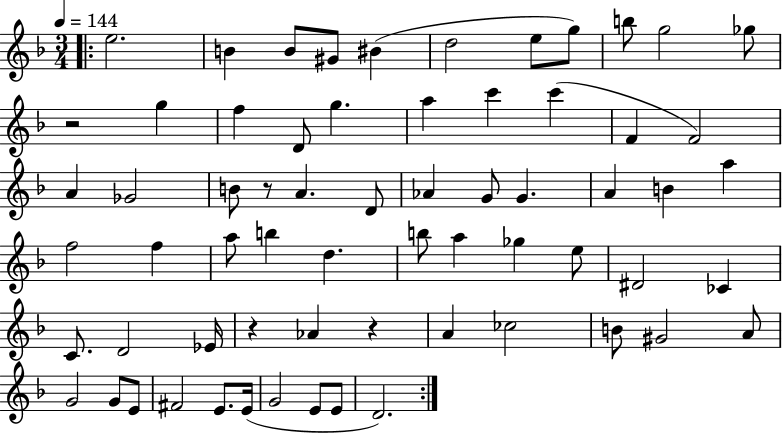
E5/h. B4/q B4/e G#4/e B#4/q D5/h E5/e G5/e B5/e G5/h Gb5/e R/h G5/q F5/q D4/e G5/q. A5/q C6/q C6/q F4/q F4/h A4/q Gb4/h B4/e R/e A4/q. D4/e Ab4/q G4/e G4/q. A4/q B4/q A5/q F5/h F5/q A5/e B5/q D5/q. B5/e A5/q Gb5/q E5/e D#4/h Cb4/q C4/e. D4/h Eb4/s R/q Ab4/q R/q A4/q Cb5/h B4/e G#4/h A4/e G4/h G4/e E4/e F#4/h E4/e. E4/s G4/h E4/e E4/e D4/h.